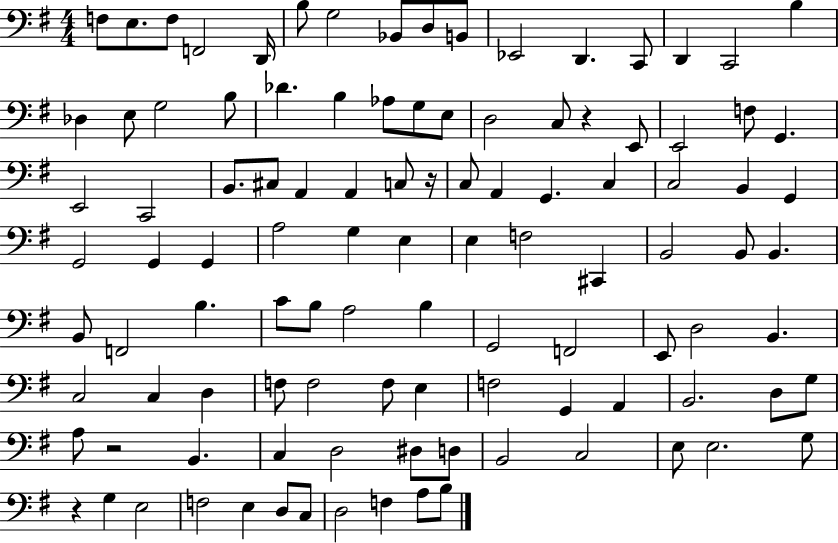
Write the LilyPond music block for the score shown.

{
  \clef bass
  \numericTimeSignature
  \time 4/4
  \key g \major
  f8 e8. f8 f,2 d,16 | b8 g2 bes,8 d8 b,8 | ees,2 d,4. c,8 | d,4 c,2 b4 | \break des4 e8 g2 b8 | des'4. b4 aes8 g8 e8 | d2 c8 r4 e,8 | e,2 f8 g,4. | \break e,2 c,2 | b,8. cis8 a,4 a,4 c8 r16 | c8 a,4 g,4. c4 | c2 b,4 g,4 | \break g,2 g,4 g,4 | a2 g4 e4 | e4 f2 cis,4 | b,2 b,8 b,4. | \break b,8 f,2 b4. | c'8 b8 a2 b4 | g,2 f,2 | e,8 d2 b,4. | \break c2 c4 d4 | f8 f2 f8 e4 | f2 g,4 a,4 | b,2. d8 g8 | \break a8 r2 b,4. | c4 d2 dis8 d8 | b,2 c2 | e8 e2. g8 | \break r4 g4 e2 | f2 e4 d8 c8 | d2 f4 a8 b8 | \bar "|."
}